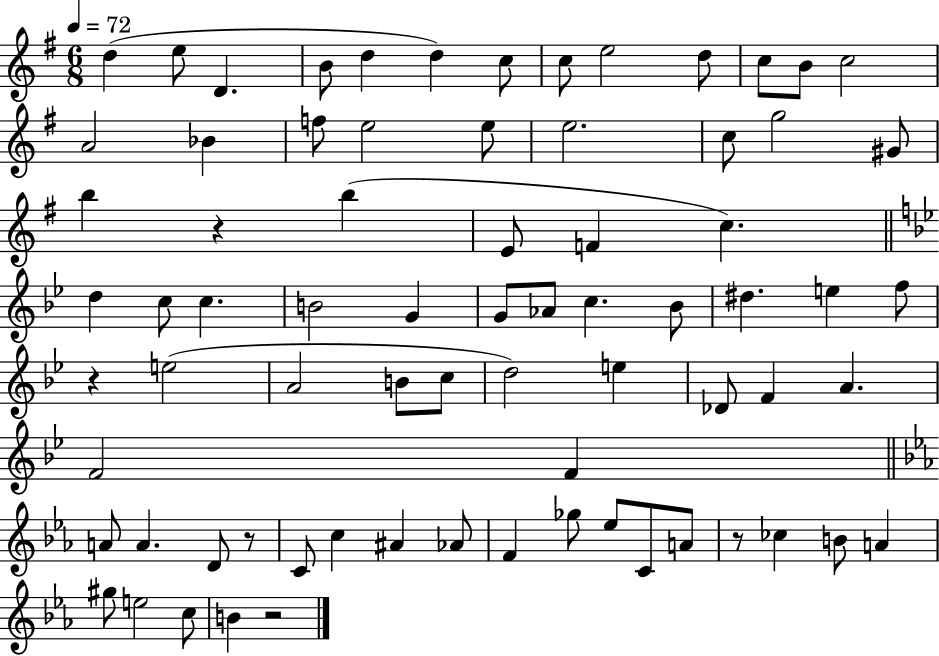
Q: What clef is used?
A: treble